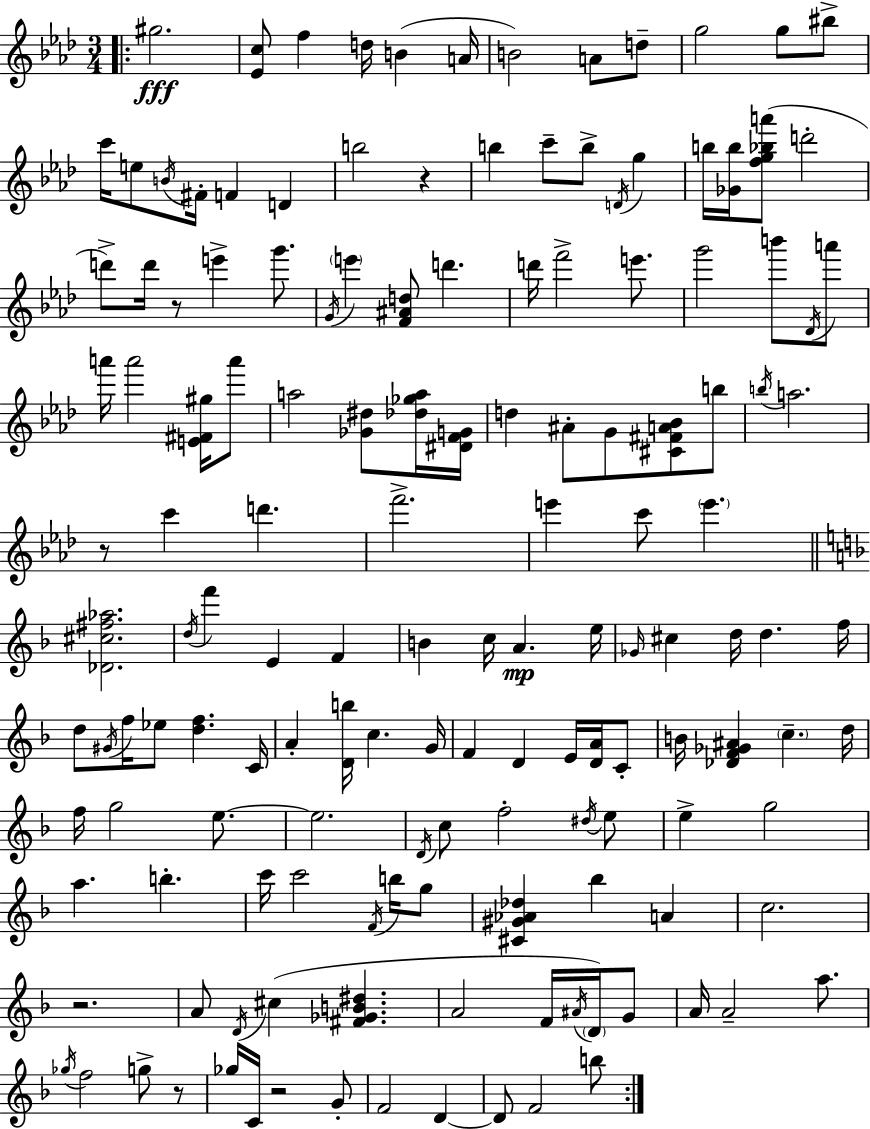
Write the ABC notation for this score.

X:1
T:
M:3/4
L:1/8
K:Ab
|: !fff!^g6 | [Ec] f2 =d/2 (=B2 =A/2 | =B4) =A !tenuto!=d | g4 g !accent!^b |
c'/2 =e {/=B/2} .^F/2 =F2 =D2 | =b4 z2 | =b2 !tenuto!c' !accent!=b {/=D/2} g2 | =b/2 [_G=b]/2 ([f=g_b=a'] .=d'4 |
!accent!=d') =d'/2 z !accent!=e'2 g'3/2 | {/G/2} =e'2 [F^A=d] =d'3 | =d'/2 !accent!f'4 =e'3/2 | g'4 =b' {/D/2} =a' |
=a'/2 =a'4 [=E^F^g]/2 =a' | =a4 [_G^d] [_d_g=a]/2 [^DF=G]/2 | =d2 .^A G [^C^F=AB] =b | {/=b/2} =a6 |
z c'2 =d'3 | !accent!f'6 | =e'2 c' =e'3 ||
K:Dm
[_D^c^f_a]6 | {/d/2} f'2 E2 F2 | =B2 c/2 !mp!A3 e/2 | {_G/2} ^c2 d/2 d3 f/2 |
d {/^G/2} f/2 _e [df]3 C/2 | .A2 [D=b]/2 c3 G/2 | F2 D2 E/2 [DA]/2 .C | =B/2 [_DF_G^A]2 !tenuto!c3 =d/2 |
f/2 g4 e3/2- | e6 | {/D/2} c .f4 {/^d/2} e | !accent!e2 g4 |
a3 .=b3 | c'/2 c'4 {/F/2} =b/2 g | [^C^G_A_d]2 b2 =A2 | c6 |
z6 | A {/D/2} (^c2 [^F_G=B^d]3 | A4 F/2 {/^A/2} D/2) G | A/2 !tenuto!A4 a3/2 |
{/_g/2} f4 !accent!=g z | _g/2 C/2 z4 .=G | F4 D2- | D F4 =b :|